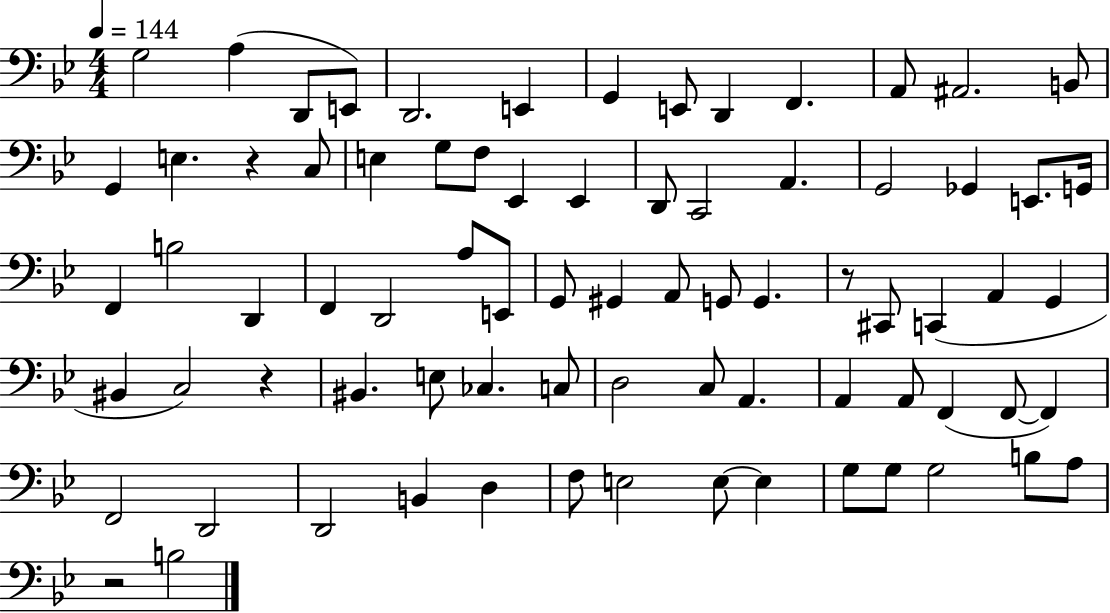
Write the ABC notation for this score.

X:1
T:
M:4/4
L:1/8
Q:1/4=144
K:Bb clef=bass
G,4 (A,2 D,, =E,,) | D,,6 =E,,2 | G,,2 =E,, D,,2 F,,3 | A,, ^A,,6 =B,, |
G,,2 =E,3 z2 C, | =E,2 G, F, _E,,2 _E,,2 | D,, C,,4 A,,3 | G,,4 _G,,2 =E,,3/2 =G,,/2 |
F,,2 =B,4 D,,2 | F,,2 D,,4 A, =E,, | G,, ^G,,2 A,, =G,, =G,,3 | z ^C,, (=C,,2 A,,2 G,,2 |
^B,,2 C,4) z2 | ^B,,3 =E, _C,3 =C, | D,4 C, A,,3 | A,,2 A,, (F,,2 F,,- F,,2) |
F,,4 D,,4 | D,,4 =B,,2 D,2 | F, =E,4 =E,- =E,2 | G, G, G,4 =B, A, |
z4 =B,4 |]